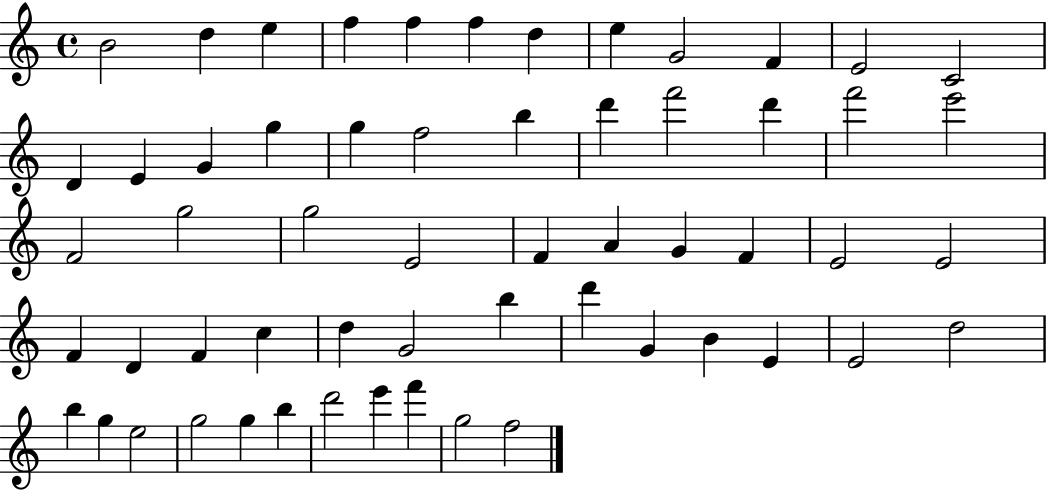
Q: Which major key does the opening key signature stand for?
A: C major